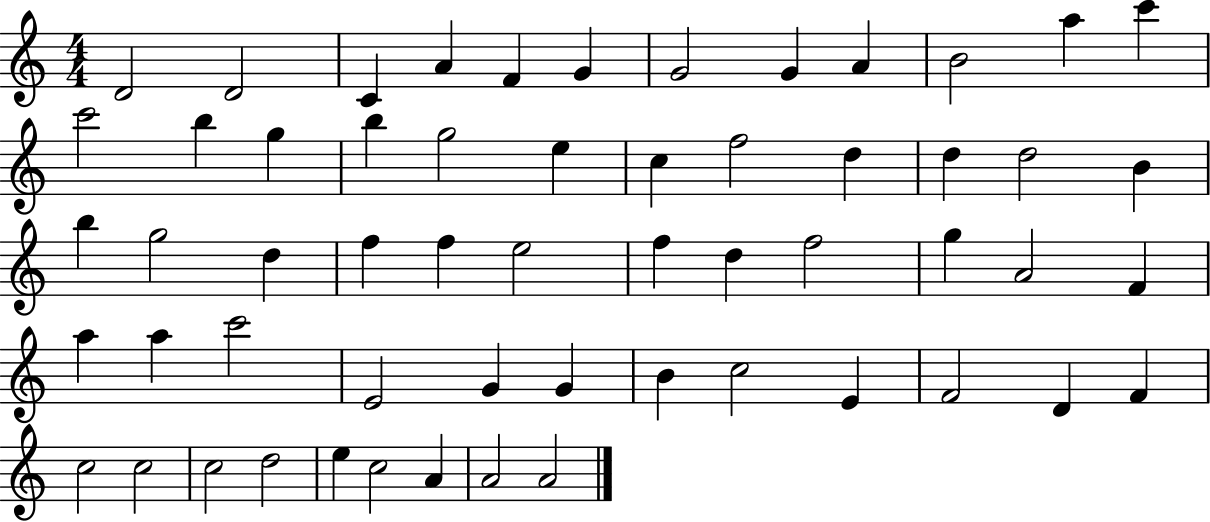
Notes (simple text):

D4/h D4/h C4/q A4/q F4/q G4/q G4/h G4/q A4/q B4/h A5/q C6/q C6/h B5/q G5/q B5/q G5/h E5/q C5/q F5/h D5/q D5/q D5/h B4/q B5/q G5/h D5/q F5/q F5/q E5/h F5/q D5/q F5/h G5/q A4/h F4/q A5/q A5/q C6/h E4/h G4/q G4/q B4/q C5/h E4/q F4/h D4/q F4/q C5/h C5/h C5/h D5/h E5/q C5/h A4/q A4/h A4/h